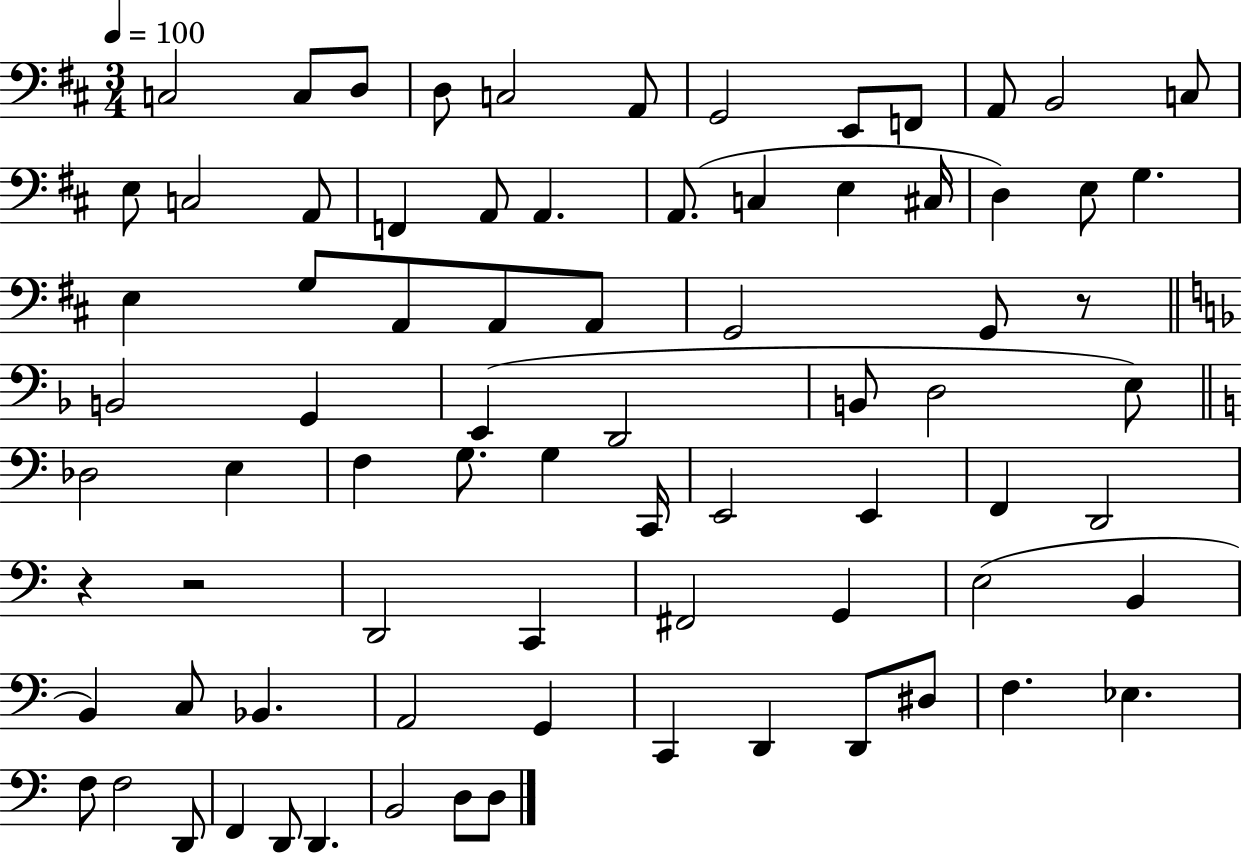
X:1
T:
M:3/4
L:1/8
Q:1/4=100
K:D clef=bass
=C,4 =C, D, | D, =C,4 A,, | G,,4 E,, =F,, | A,, B,,4 =C, |
E, =C,4 A,, | =F,,2 A,, A,,3 | (A,,3/2 =C,2 E,2 ^C,/2 | D,2) E, G,3 |
E,2 G, A,, A,, A,, | G,,4 G,, z ||
K:F clef=bass
=B,,4 G,,2 | (E,,2 D,,4 | =B,, D,4 E,) ||
K:Am clef=bass
_D,4 E,2 | F,2 G,3/2 G,2 C,,/2 | E,,4 E,,2 | F,,2 D,,4 |
z2 z4 | D,,4 C,,2 | ^F,,4 G,,2 | (E,4 B,,2 |
B,,2) C, _B,,3 | A,,4 G,,2 | C,,2 D,,2 D,, ^D, | F,3 _E,3 |
F, F,4 D,, | F,,2 D,, D,,3 | B,,4 D, D, |]